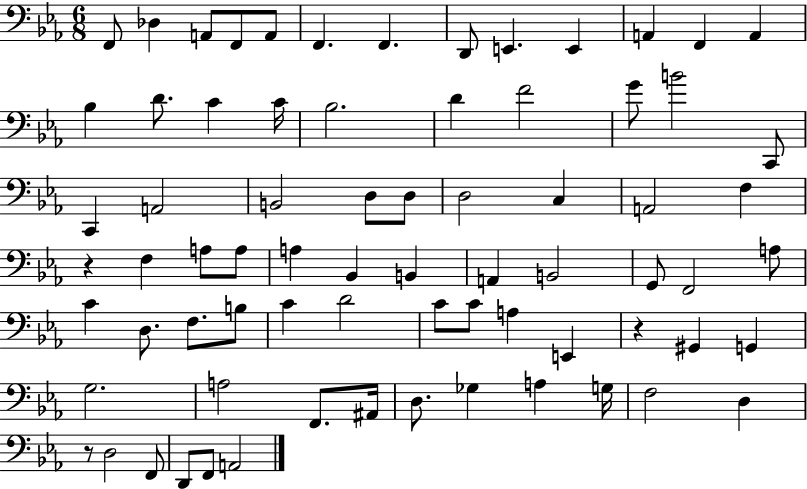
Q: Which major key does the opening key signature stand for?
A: Eb major